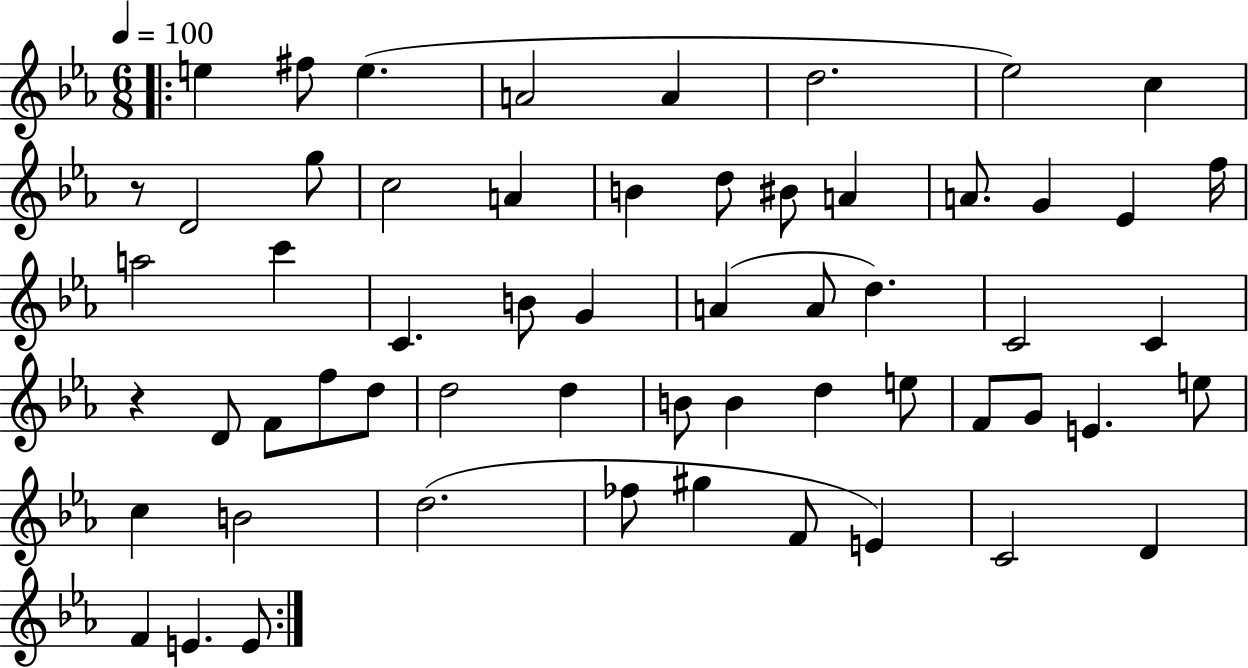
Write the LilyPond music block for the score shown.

{
  \clef treble
  \numericTimeSignature
  \time 6/8
  \key ees \major
  \tempo 4 = 100
  \repeat volta 2 { \bar ".|:" e''4 fis''8 e''4.( | a'2 a'4 | d''2. | ees''2) c''4 | \break r8 d'2 g''8 | c''2 a'4 | b'4 d''8 bis'8 a'4 | a'8. g'4 ees'4 f''16 | \break a''2 c'''4 | c'4. b'8 g'4 | a'4( a'8 d''4.) | c'2 c'4 | \break r4 d'8 f'8 f''8 d''8 | d''2 d''4 | b'8 b'4 d''4 e''8 | f'8 g'8 e'4. e''8 | \break c''4 b'2 | d''2.( | fes''8 gis''4 f'8 e'4) | c'2 d'4 | \break f'4 e'4. e'8 | }
}